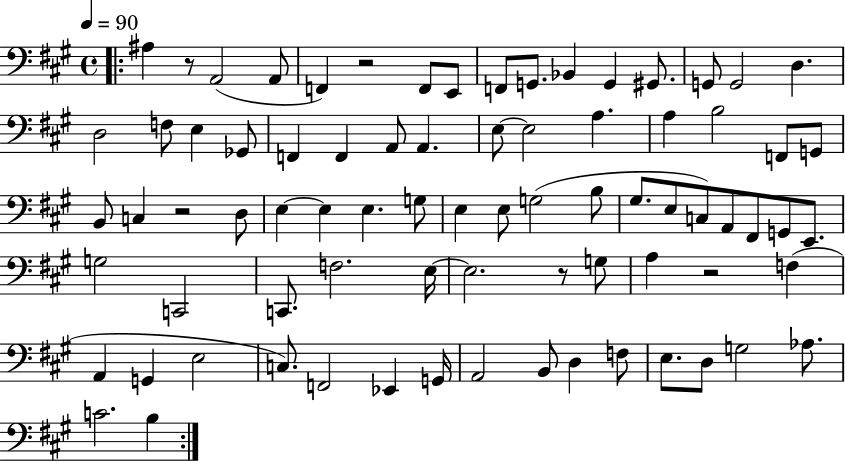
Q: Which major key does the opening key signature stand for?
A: A major